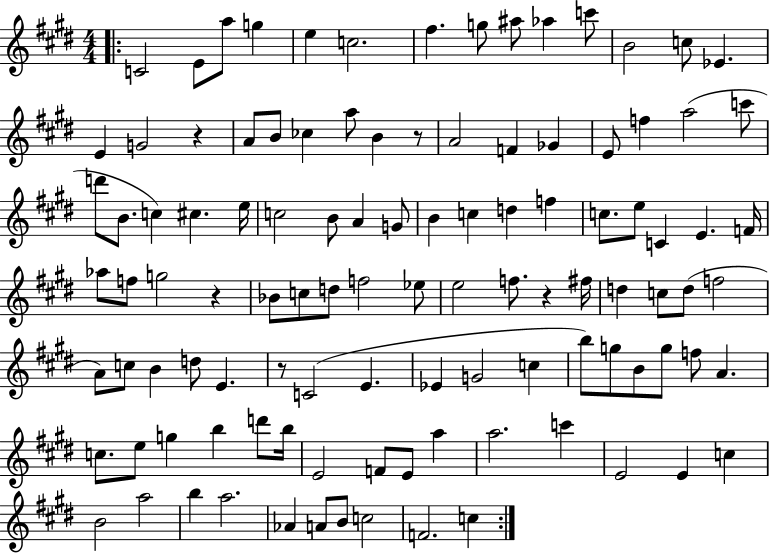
{
  \clef treble
  \numericTimeSignature
  \time 4/4
  \key e \major
  \repeat volta 2 { \bar ".|:" c'2 e'8 a''8 g''4 | e''4 c''2. | fis''4. g''8 ais''8 aes''4 c'''8 | b'2 c''8 ees'4. | \break e'4 g'2 r4 | a'8 b'8 ces''4 a''8 b'4 r8 | a'2 f'4 ges'4 | e'8 f''4 a''2( c'''8 | \break d'''8 b'8. c''4) cis''4. e''16 | c''2 b'8 a'4 g'8 | b'4 c''4 d''4 f''4 | c''8. e''8 c'4 e'4. f'16 | \break aes''8 f''8 g''2 r4 | bes'8 c''8 d''8 f''2 ees''8 | e''2 f''8. r4 fis''16 | d''4 c''8 d''8( f''2 | \break a'8) c''8 b'4 d''8 e'4. | r8 c'2( e'4. | ees'4 g'2 c''4 | b''8) g''8 b'8 g''8 f''8 a'4. | \break c''8. e''8 g''4 b''4 d'''8 b''16 | e'2 f'8 e'8 a''4 | a''2. c'''4 | e'2 e'4 c''4 | \break b'2 a''2 | b''4 a''2. | aes'4 a'8 b'8 c''2 | f'2. c''4 | \break }
}